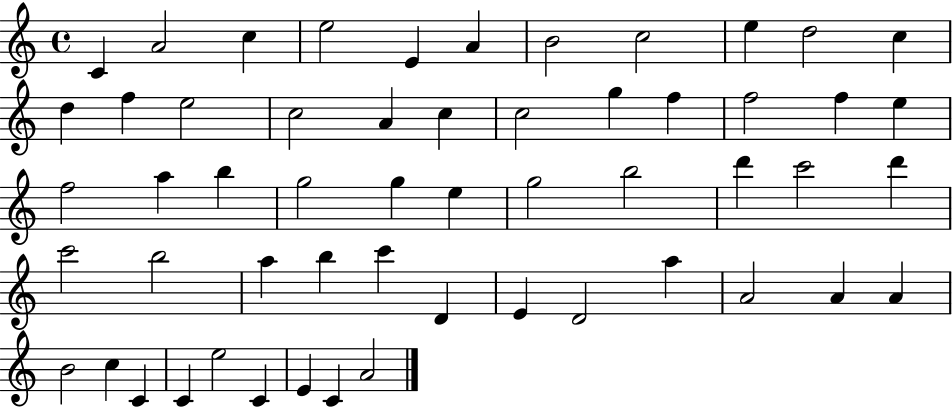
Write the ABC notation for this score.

X:1
T:
M:C
L:1/8
K:C
C2 A4 c2 | e4 E2 A2 | B4 c4 | e2 d4 c2 |
d2 f2 e4 | c4 A2 c2 | c4 g2 f2 | f4 f2 e2 |
f4 a2 b2 | g4 g2 e2 | g4 b4 | d'2 c'4 d'2 |
c'4 b4 | a2 b2 c'2 D2 | E2 D4 a2 | A4 A2 A2 |
B4 c2 C2 | C2 e4 C2 | E2 C2 A4 |]